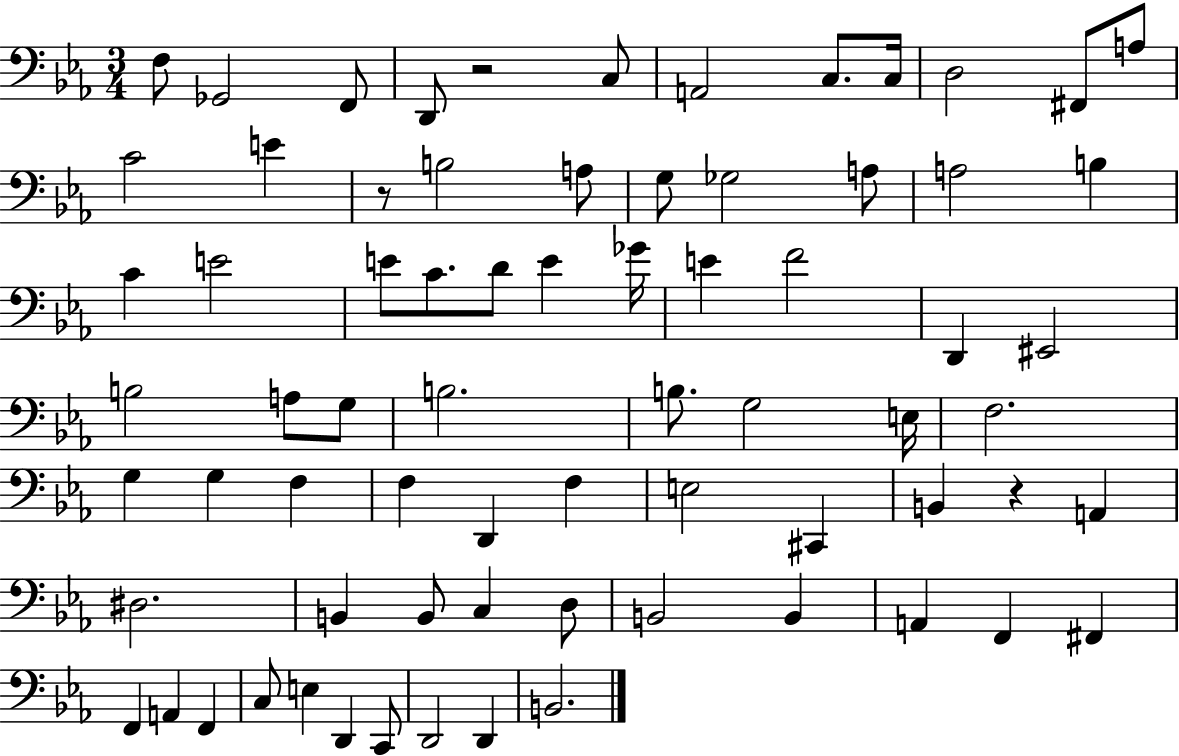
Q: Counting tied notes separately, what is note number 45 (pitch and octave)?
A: F3